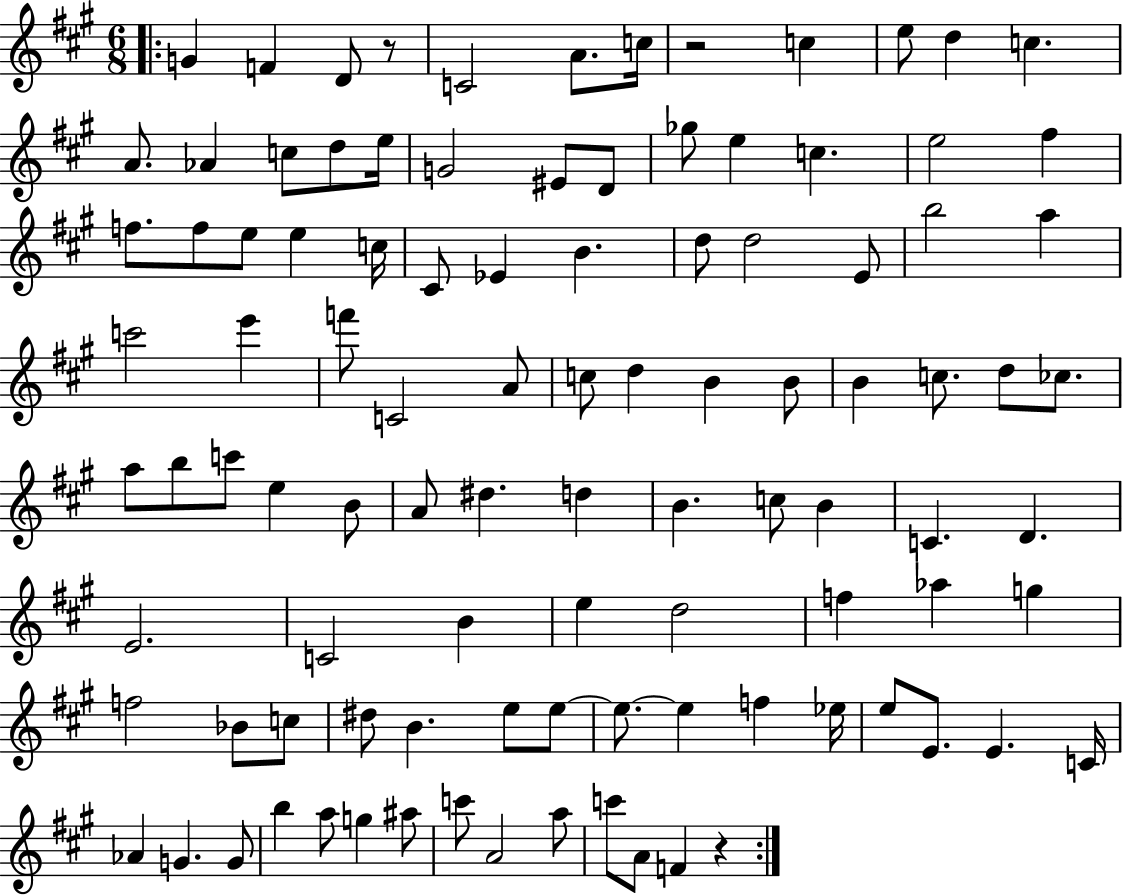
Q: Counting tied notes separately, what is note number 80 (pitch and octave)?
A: F5